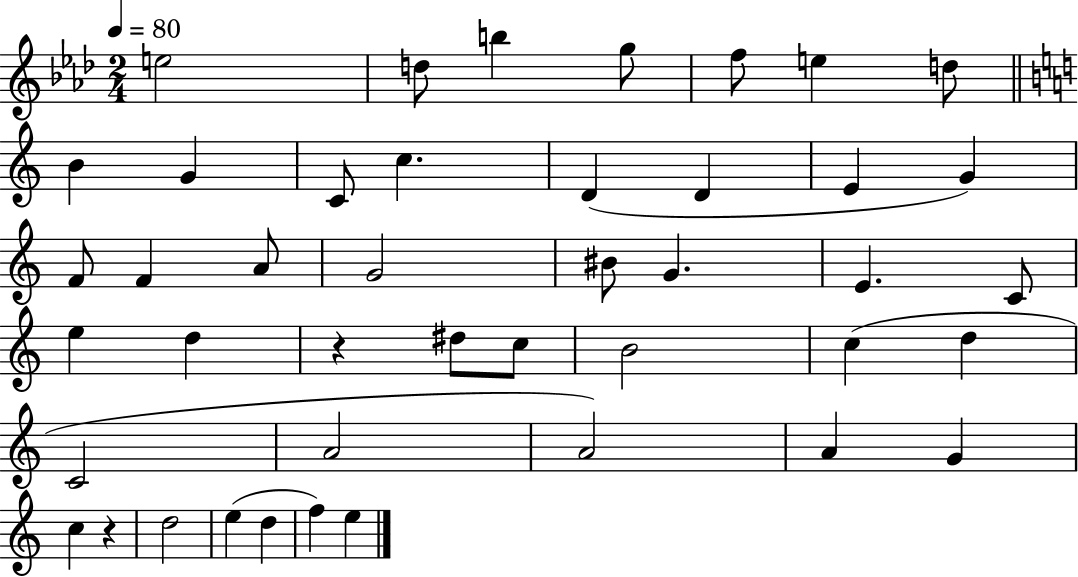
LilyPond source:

{
  \clef treble
  \numericTimeSignature
  \time 2/4
  \key aes \major
  \tempo 4 = 80
  e''2 | d''8 b''4 g''8 | f''8 e''4 d''8 | \bar "||" \break \key c \major b'4 g'4 | c'8 c''4. | d'4( d'4 | e'4 g'4) | \break f'8 f'4 a'8 | g'2 | bis'8 g'4. | e'4. c'8 | \break e''4 d''4 | r4 dis''8 c''8 | b'2 | c''4( d''4 | \break c'2 | a'2 | a'2) | a'4 g'4 | \break c''4 r4 | d''2 | e''4( d''4 | f''4) e''4 | \break \bar "|."
}